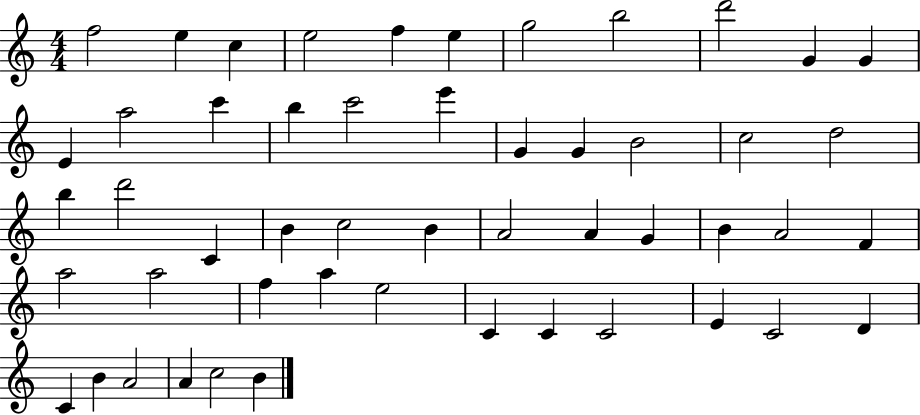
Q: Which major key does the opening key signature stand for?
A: C major